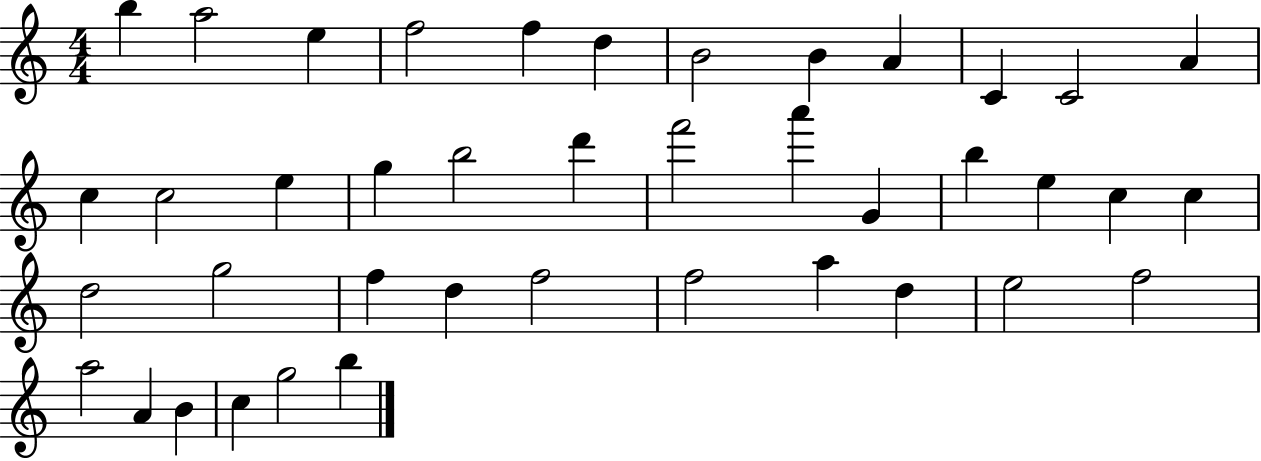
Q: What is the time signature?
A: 4/4